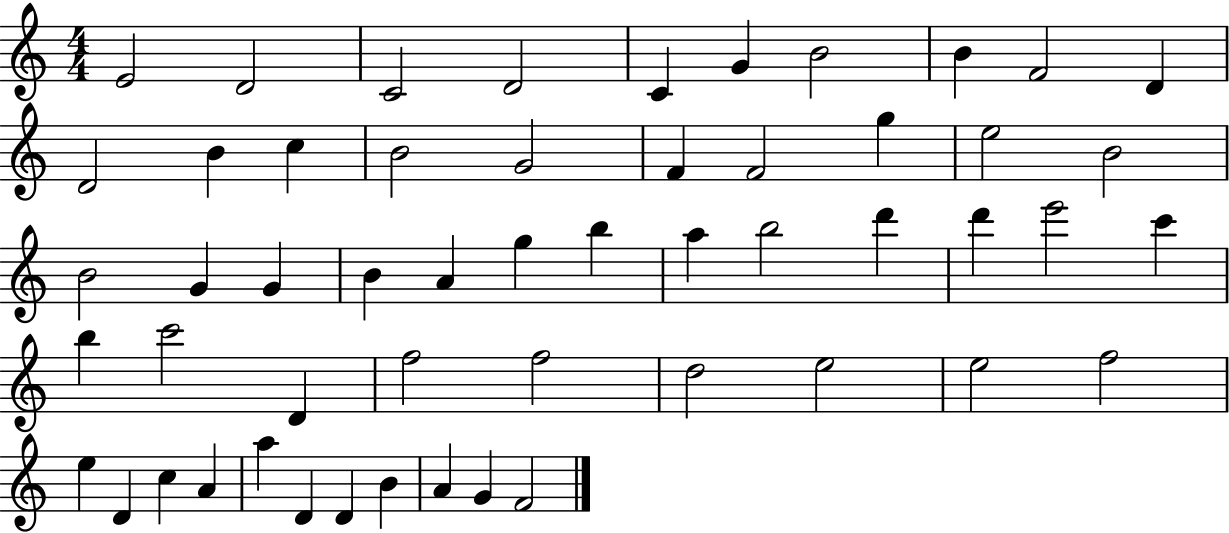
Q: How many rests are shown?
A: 0